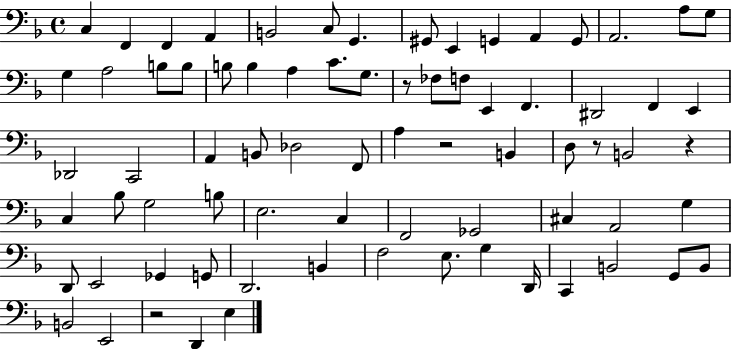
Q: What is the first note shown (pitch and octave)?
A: C3